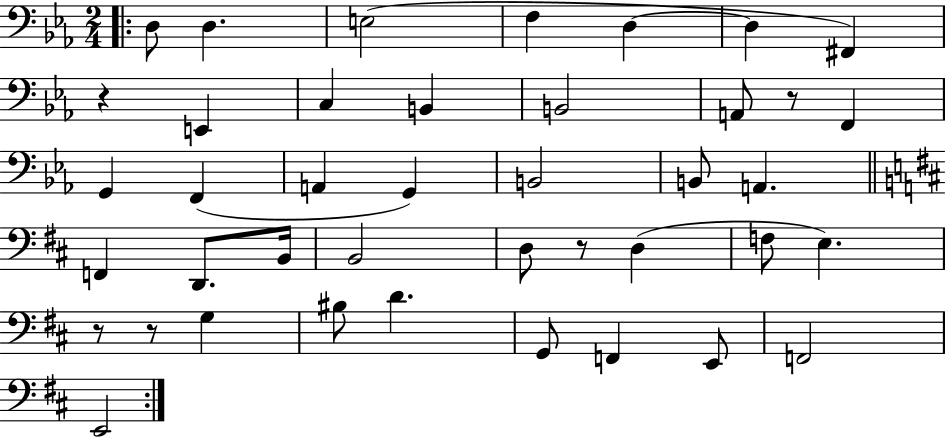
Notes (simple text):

D3/e D3/q. E3/h F3/q D3/q D3/q F#2/q R/q E2/q C3/q B2/q B2/h A2/e R/e F2/q G2/q F2/q A2/q G2/q B2/h B2/e A2/q. F2/q D2/e. B2/s B2/h D3/e R/e D3/q F3/e E3/q. R/e R/e G3/q B#3/e D4/q. G2/e F2/q E2/e F2/h E2/h